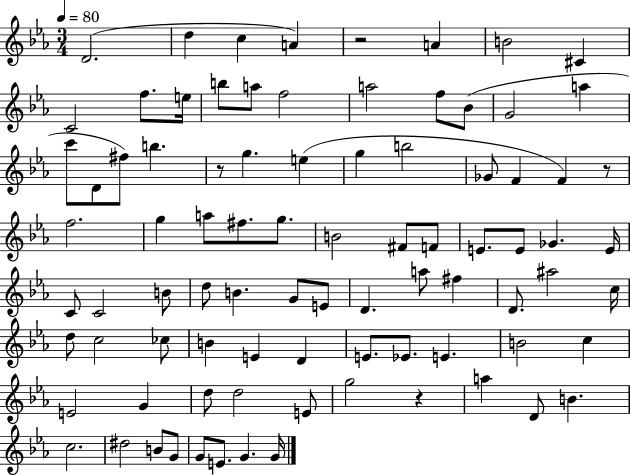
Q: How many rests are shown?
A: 4